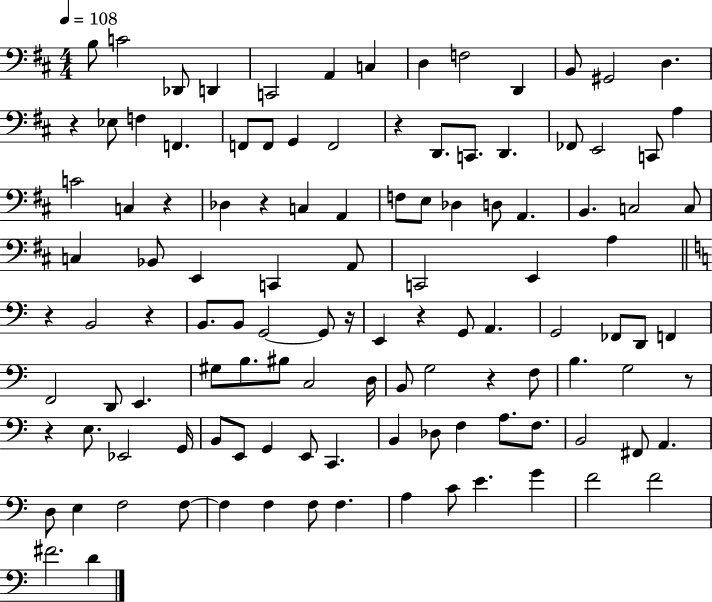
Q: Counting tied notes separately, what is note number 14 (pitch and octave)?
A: Eb3